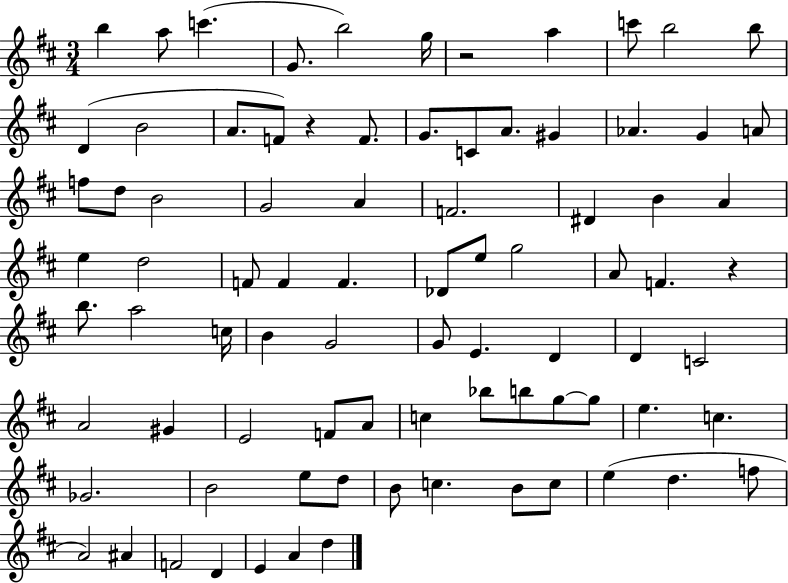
{
  \clef treble
  \numericTimeSignature
  \time 3/4
  \key d \major
  b''4 a''8 c'''4.( | g'8. b''2) g''16 | r2 a''4 | c'''8 b''2 b''8 | \break d'4( b'2 | a'8. f'8) r4 f'8. | g'8. c'8 a'8. gis'4 | aes'4. g'4 a'8 | \break f''8 d''8 b'2 | g'2 a'4 | f'2. | dis'4 b'4 a'4 | \break e''4 d''2 | f'8 f'4 f'4. | des'8 e''8 g''2 | a'8 f'4. r4 | \break b''8. a''2 c''16 | b'4 g'2 | g'8 e'4. d'4 | d'4 c'2 | \break a'2 gis'4 | e'2 f'8 a'8 | c''4 bes''8 b''8 g''8~ g''8 | e''4. c''4. | \break ges'2. | b'2 e''8 d''8 | b'8 c''4. b'8 c''8 | e''4( d''4. f''8 | \break a'2) ais'4 | f'2 d'4 | e'4 a'4 d''4 | \bar "|."
}